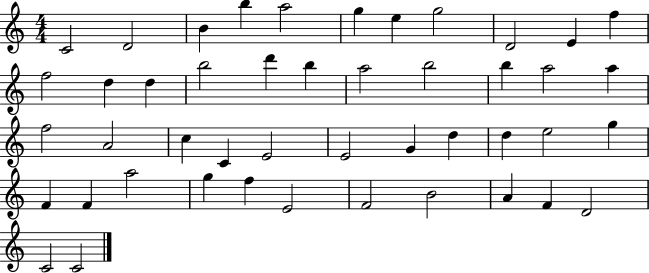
{
  \clef treble
  \numericTimeSignature
  \time 4/4
  \key c \major
  c'2 d'2 | b'4 b''4 a''2 | g''4 e''4 g''2 | d'2 e'4 f''4 | \break f''2 d''4 d''4 | b''2 d'''4 b''4 | a''2 b''2 | b''4 a''2 a''4 | \break f''2 a'2 | c''4 c'4 e'2 | e'2 g'4 d''4 | d''4 e''2 g''4 | \break f'4 f'4 a''2 | g''4 f''4 e'2 | f'2 b'2 | a'4 f'4 d'2 | \break c'2 c'2 | \bar "|."
}